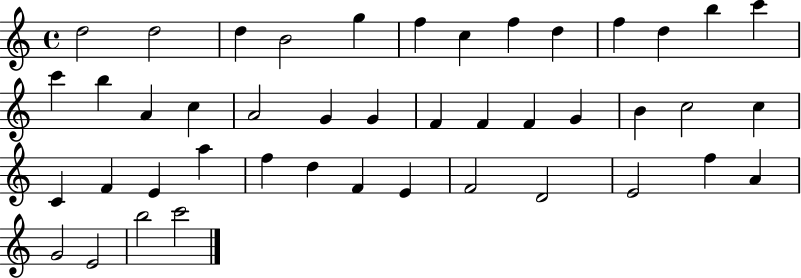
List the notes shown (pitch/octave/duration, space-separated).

D5/h D5/h D5/q B4/h G5/q F5/q C5/q F5/q D5/q F5/q D5/q B5/q C6/q C6/q B5/q A4/q C5/q A4/h G4/q G4/q F4/q F4/q F4/q G4/q B4/q C5/h C5/q C4/q F4/q E4/q A5/q F5/q D5/q F4/q E4/q F4/h D4/h E4/h F5/q A4/q G4/h E4/h B5/h C6/h